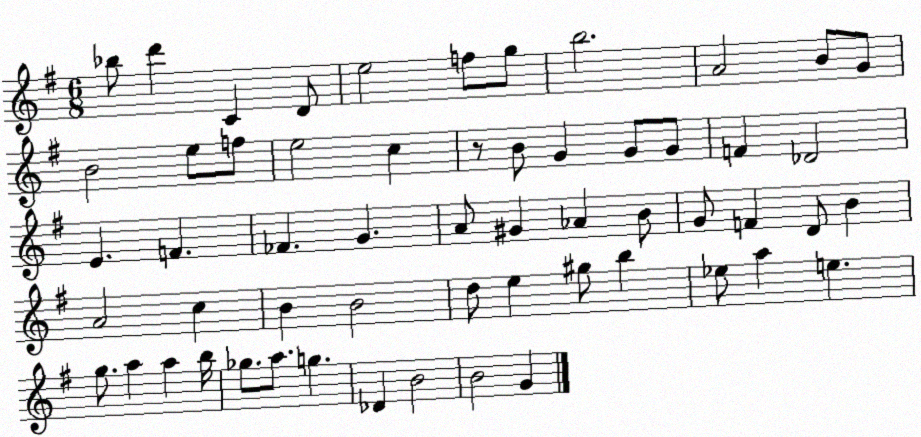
X:1
T:
M:6/8
L:1/8
K:G
_b d'2 C2 D | e4 =f g | b6 | A4 B G |
B4 e =f | e4 c2 | z B G2 G G | =F2 _D4 |
E3 =F3 | _F3 G3 | A ^G2 _A2 B | G =F2 D B2 |
A4 c2 | B2 B4 | d e2 ^g b2 | _e a2 =e3 |
g3/2 a2 a2 b/2 | _g3/2 a3/2 =g3 | _D2 B4 | B4 G2 |]